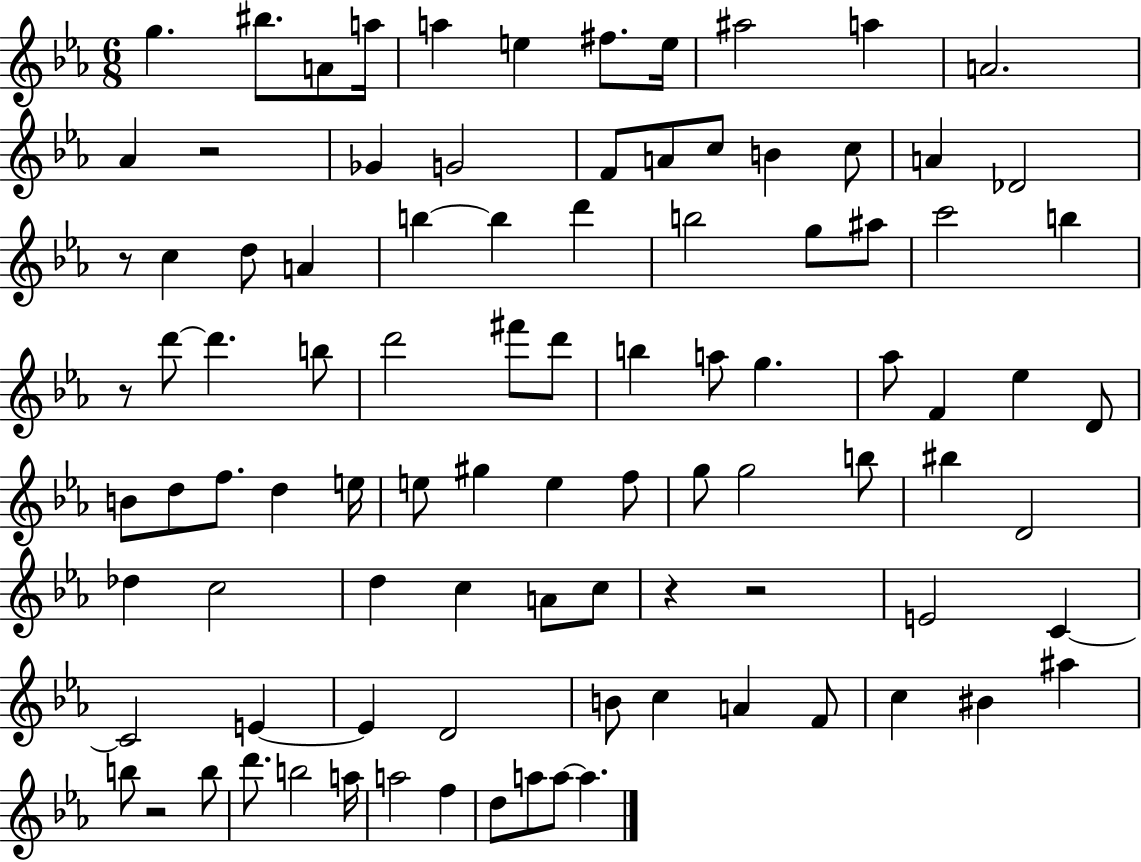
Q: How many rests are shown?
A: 6